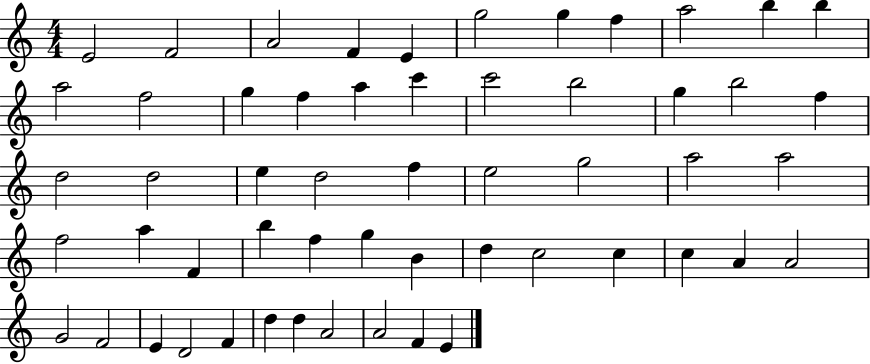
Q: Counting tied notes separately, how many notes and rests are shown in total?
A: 55